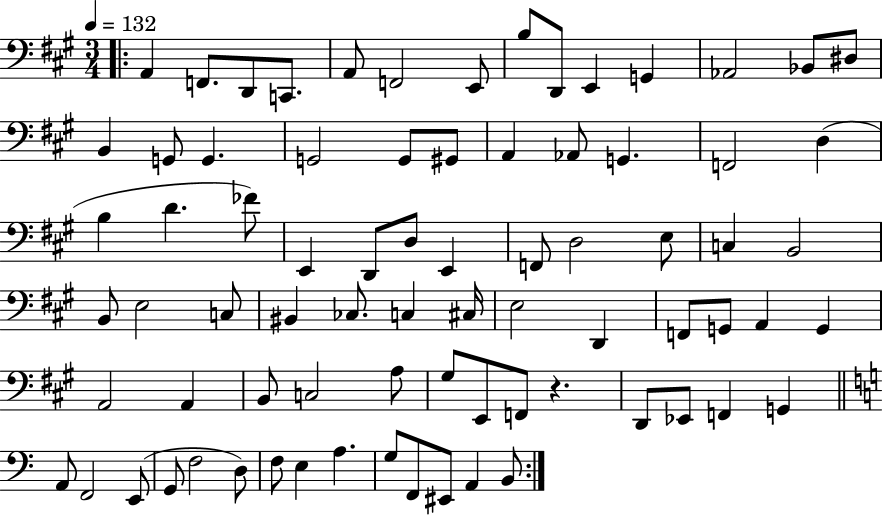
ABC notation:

X:1
T:
M:3/4
L:1/8
Q:1/4=132
K:A clef=bass
|: A,,2 =F,,3/2 D,, =C,,3/2 | A,, =F,,4 E,, | B, D,, E,,2 =G,,2 | _A,,4 _B,, ^D, |
B,,2 =G,, =G,,3 | =G,,4 =G,, ^G,, | A,,2 _A,, =G,,3 | =F,,4 (D,2 |
B,2 D3 _F) | E,,2 D,, D, E,,2 | =F,, D,4 E, | =C,2 B,,4 |
B,, E,4 =C, | ^B,,2 _C,3/2 =C,2 ^C,/2 | E,4 D,,2 | =F,, =G,, A,,2 =G,,2 |
A,,4 A,,2 | B,, =C,4 A, | G, E,, =F,, z3 | D,, _E,, =F,,2 =G,,2 ||
K:C clef=bass
A,, F,,4 (E,, | G,, F,4 D,) | F, E,2 A,3 | G, F,, ^E,, A,,2 B,, :|